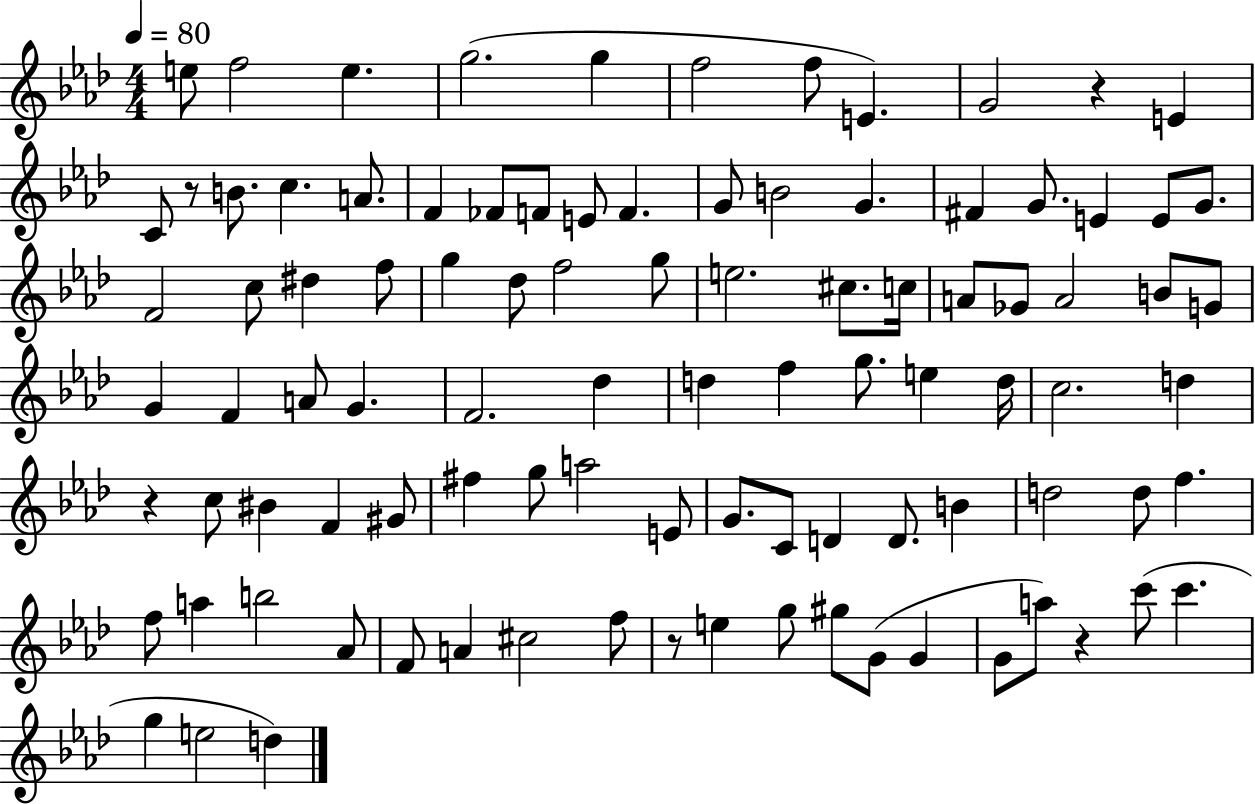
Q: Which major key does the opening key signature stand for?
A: Ab major